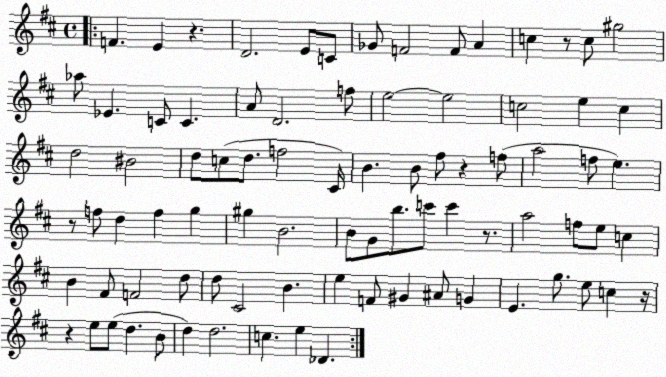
X:1
T:
M:C
L:1/8
K:D
|: =F3 E2 z3 | D6 E =C | _G =F4 =F A2 | =c2 z =c ^g4 |
_a _E3 =C =C3 | A D6 =f | e4- e4 | =c4 e2 =c2 |
d4 ^B4 | d (=c d3/2 =f4 ^C/2) | B3 B f z2 (=f | a4 =f e3) |
z =f d2 =f2 g2 | ^g2 B6 | B G b3/2 =c' =c'2 z3/2 | a4 =f e =c2 |
B2 F =F4 d | d C4 B3 | e2 =F ^G2 ^A =G2 | E3 g3/2 e =c2 z/2 |
z2 e (e d3 B | d2) d6 | =c3 e2 _D3 :|